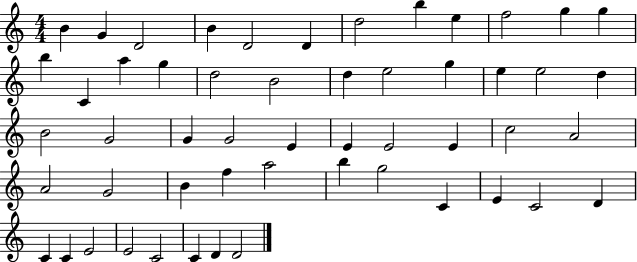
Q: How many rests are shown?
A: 0